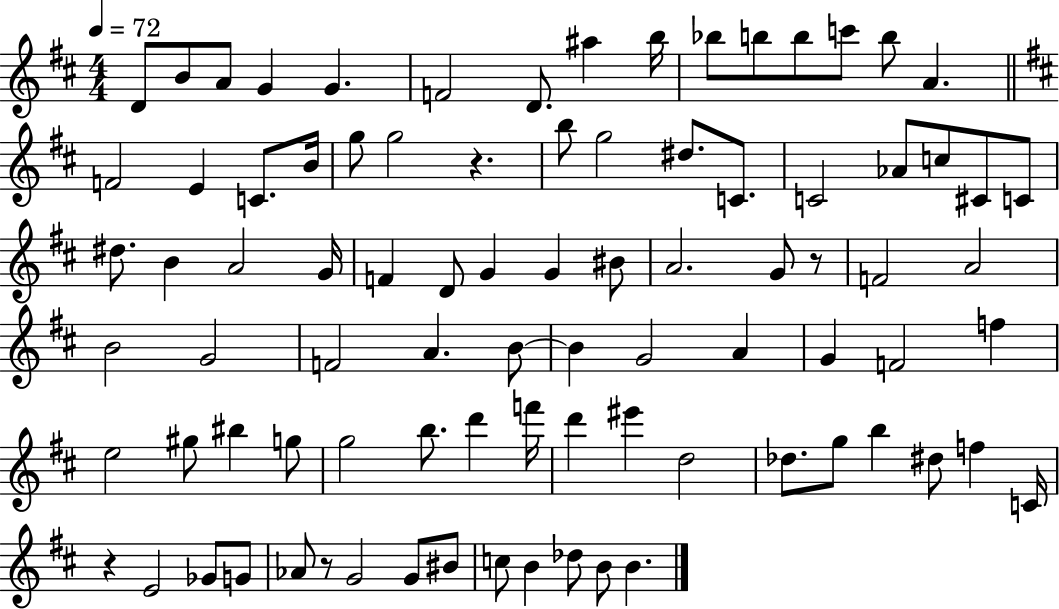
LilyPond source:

{
  \clef treble
  \numericTimeSignature
  \time 4/4
  \key d \major
  \tempo 4 = 72
  d'8 b'8 a'8 g'4 g'4. | f'2 d'8. ais''4 b''16 | bes''8 b''8 b''8 c'''8 b''8 a'4. | \bar "||" \break \key d \major f'2 e'4 c'8. b'16 | g''8 g''2 r4. | b''8 g''2 dis''8. c'8. | c'2 aes'8 c''8 cis'8 c'8 | \break dis''8. b'4 a'2 g'16 | f'4 d'8 g'4 g'4 bis'8 | a'2. g'8 r8 | f'2 a'2 | \break b'2 g'2 | f'2 a'4. b'8~ | b'4 g'2 a'4 | g'4 f'2 f''4 | \break e''2 gis''8 bis''4 g''8 | g''2 b''8. d'''4 f'''16 | d'''4 eis'''4 d''2 | des''8. g''8 b''4 dis''8 f''4 c'16 | \break r4 e'2 ges'8 g'8 | aes'8 r8 g'2 g'8 bis'8 | c''8 b'4 des''8 b'8 b'4. | \bar "|."
}